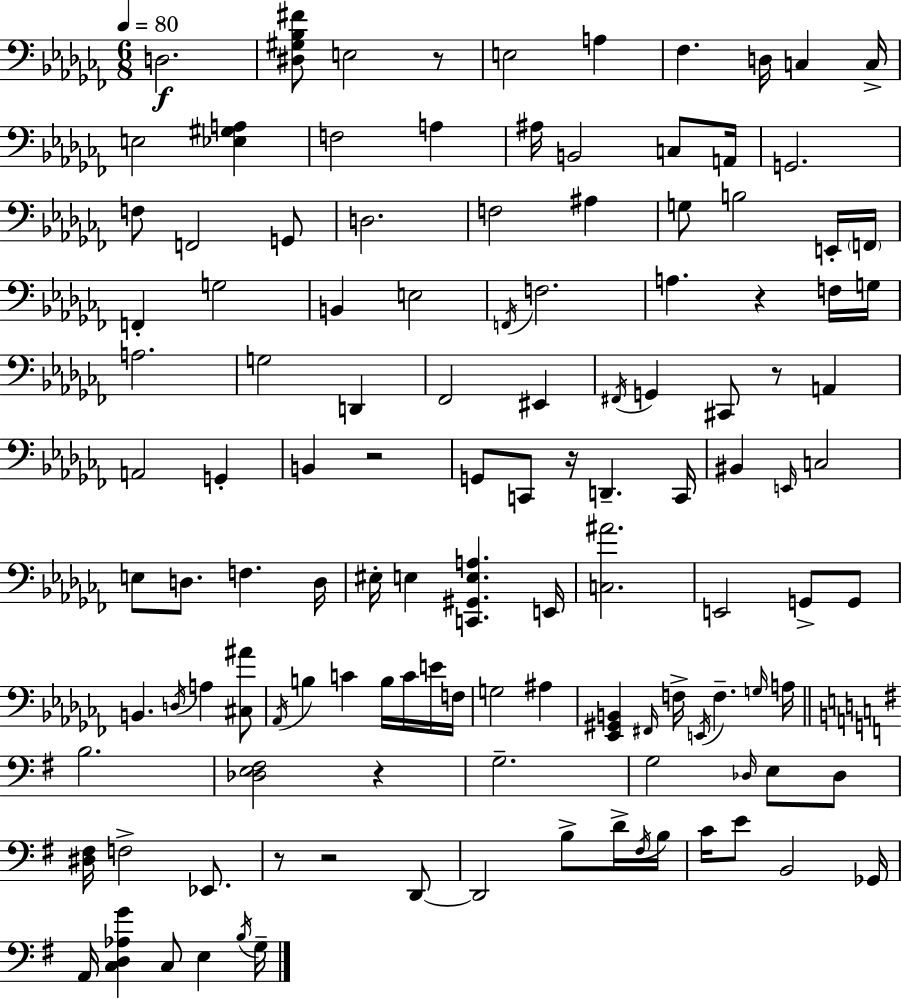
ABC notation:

X:1
T:
M:6/8
L:1/8
Q:1/4=80
K:Abm clef=bass
!f!=D,6 | [^D,^G,B,^F] =E,4 z | =E,4 =A,2 | F,3 =D,/2 =C,2 !accent!=C,/2 |
=E,4 [_E,^G,=A,]2 | =F,4 =A,2 | ^A,/2 =B,,4 =C, =A,,/2 | =G,,6 |
=F, =F,,4 =G,, | =D,6 | =F,4 ^A,2 | =G, =B,4 .=E,,/2 =F,,/2 |
.=F,,2 =G,4 | =B,,2 =E,4 | {/=F,,/2} =F,6 | =A,3 z2 =F,/2 =G,/2 |
=A,6 | =G,4 =D,,2 | F,,4 ^E,,2 | {/^F,,/2} =G,,2 ^C,, z =A,,2 |
=A,,4 .=G,,2 | =B,,2 z4 | =G,, =C,, z/2 !tenuto!=D,,3 =C,,/2 | ^B,,2 {=E,,/2} =C,4 |
=E, =D,3/2 =F,3 =D,/2 | .^E,/2 =E,2 [=C,,^G,,=E,=A,]3 =E,,/2 | [=C,^A]6 | =E,,4 !accent!=G,, =G,, |
=B,,3 {/=D,/2} =A,2 [^C,^A] | {/A,,/2} =B,2 =C2 =B,/2 =C/2 =E/2 =F,/2 | =G,4 ^A,2 | [E,,^G,,=B,,]2 {^F,,/2} !accent!=F,/2 {/=E,,/2} !tenuto!=F,3 {=G,/2} =A,/2 ||
K:G clef=bass
B,6 | [_D,E,F,]4 z2 | !tenuto!G,6 | G,4 {_D,/2} E, _D, |
[^D,F,]/2 !accent!=F,4 _E,,3/2 | z z4 D,,- | D,,4 !accent!B, !accent!D/2 {/F,/2} B,/2 | C/2 E B,,4 _G,,/2 |
A,,/2 [C,D,_A,G]2 C, E,2 {/B,/2} !tenuto!G,/2 |]